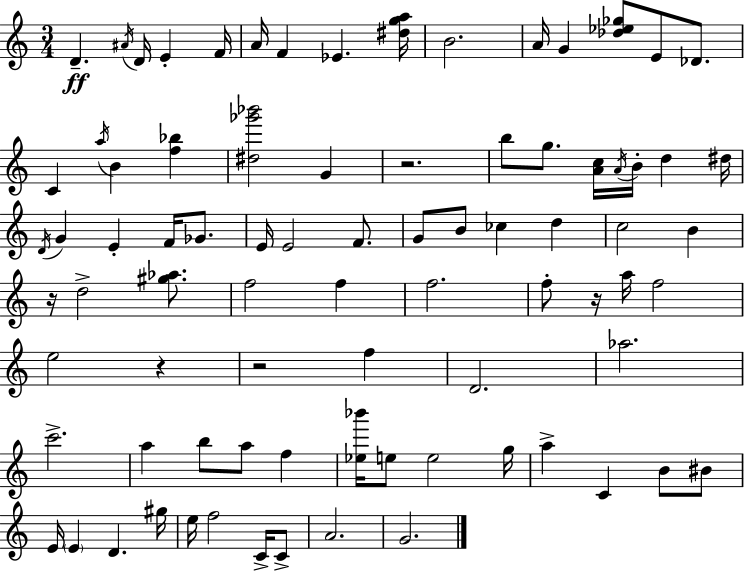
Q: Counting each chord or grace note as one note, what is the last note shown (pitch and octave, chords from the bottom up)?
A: G4